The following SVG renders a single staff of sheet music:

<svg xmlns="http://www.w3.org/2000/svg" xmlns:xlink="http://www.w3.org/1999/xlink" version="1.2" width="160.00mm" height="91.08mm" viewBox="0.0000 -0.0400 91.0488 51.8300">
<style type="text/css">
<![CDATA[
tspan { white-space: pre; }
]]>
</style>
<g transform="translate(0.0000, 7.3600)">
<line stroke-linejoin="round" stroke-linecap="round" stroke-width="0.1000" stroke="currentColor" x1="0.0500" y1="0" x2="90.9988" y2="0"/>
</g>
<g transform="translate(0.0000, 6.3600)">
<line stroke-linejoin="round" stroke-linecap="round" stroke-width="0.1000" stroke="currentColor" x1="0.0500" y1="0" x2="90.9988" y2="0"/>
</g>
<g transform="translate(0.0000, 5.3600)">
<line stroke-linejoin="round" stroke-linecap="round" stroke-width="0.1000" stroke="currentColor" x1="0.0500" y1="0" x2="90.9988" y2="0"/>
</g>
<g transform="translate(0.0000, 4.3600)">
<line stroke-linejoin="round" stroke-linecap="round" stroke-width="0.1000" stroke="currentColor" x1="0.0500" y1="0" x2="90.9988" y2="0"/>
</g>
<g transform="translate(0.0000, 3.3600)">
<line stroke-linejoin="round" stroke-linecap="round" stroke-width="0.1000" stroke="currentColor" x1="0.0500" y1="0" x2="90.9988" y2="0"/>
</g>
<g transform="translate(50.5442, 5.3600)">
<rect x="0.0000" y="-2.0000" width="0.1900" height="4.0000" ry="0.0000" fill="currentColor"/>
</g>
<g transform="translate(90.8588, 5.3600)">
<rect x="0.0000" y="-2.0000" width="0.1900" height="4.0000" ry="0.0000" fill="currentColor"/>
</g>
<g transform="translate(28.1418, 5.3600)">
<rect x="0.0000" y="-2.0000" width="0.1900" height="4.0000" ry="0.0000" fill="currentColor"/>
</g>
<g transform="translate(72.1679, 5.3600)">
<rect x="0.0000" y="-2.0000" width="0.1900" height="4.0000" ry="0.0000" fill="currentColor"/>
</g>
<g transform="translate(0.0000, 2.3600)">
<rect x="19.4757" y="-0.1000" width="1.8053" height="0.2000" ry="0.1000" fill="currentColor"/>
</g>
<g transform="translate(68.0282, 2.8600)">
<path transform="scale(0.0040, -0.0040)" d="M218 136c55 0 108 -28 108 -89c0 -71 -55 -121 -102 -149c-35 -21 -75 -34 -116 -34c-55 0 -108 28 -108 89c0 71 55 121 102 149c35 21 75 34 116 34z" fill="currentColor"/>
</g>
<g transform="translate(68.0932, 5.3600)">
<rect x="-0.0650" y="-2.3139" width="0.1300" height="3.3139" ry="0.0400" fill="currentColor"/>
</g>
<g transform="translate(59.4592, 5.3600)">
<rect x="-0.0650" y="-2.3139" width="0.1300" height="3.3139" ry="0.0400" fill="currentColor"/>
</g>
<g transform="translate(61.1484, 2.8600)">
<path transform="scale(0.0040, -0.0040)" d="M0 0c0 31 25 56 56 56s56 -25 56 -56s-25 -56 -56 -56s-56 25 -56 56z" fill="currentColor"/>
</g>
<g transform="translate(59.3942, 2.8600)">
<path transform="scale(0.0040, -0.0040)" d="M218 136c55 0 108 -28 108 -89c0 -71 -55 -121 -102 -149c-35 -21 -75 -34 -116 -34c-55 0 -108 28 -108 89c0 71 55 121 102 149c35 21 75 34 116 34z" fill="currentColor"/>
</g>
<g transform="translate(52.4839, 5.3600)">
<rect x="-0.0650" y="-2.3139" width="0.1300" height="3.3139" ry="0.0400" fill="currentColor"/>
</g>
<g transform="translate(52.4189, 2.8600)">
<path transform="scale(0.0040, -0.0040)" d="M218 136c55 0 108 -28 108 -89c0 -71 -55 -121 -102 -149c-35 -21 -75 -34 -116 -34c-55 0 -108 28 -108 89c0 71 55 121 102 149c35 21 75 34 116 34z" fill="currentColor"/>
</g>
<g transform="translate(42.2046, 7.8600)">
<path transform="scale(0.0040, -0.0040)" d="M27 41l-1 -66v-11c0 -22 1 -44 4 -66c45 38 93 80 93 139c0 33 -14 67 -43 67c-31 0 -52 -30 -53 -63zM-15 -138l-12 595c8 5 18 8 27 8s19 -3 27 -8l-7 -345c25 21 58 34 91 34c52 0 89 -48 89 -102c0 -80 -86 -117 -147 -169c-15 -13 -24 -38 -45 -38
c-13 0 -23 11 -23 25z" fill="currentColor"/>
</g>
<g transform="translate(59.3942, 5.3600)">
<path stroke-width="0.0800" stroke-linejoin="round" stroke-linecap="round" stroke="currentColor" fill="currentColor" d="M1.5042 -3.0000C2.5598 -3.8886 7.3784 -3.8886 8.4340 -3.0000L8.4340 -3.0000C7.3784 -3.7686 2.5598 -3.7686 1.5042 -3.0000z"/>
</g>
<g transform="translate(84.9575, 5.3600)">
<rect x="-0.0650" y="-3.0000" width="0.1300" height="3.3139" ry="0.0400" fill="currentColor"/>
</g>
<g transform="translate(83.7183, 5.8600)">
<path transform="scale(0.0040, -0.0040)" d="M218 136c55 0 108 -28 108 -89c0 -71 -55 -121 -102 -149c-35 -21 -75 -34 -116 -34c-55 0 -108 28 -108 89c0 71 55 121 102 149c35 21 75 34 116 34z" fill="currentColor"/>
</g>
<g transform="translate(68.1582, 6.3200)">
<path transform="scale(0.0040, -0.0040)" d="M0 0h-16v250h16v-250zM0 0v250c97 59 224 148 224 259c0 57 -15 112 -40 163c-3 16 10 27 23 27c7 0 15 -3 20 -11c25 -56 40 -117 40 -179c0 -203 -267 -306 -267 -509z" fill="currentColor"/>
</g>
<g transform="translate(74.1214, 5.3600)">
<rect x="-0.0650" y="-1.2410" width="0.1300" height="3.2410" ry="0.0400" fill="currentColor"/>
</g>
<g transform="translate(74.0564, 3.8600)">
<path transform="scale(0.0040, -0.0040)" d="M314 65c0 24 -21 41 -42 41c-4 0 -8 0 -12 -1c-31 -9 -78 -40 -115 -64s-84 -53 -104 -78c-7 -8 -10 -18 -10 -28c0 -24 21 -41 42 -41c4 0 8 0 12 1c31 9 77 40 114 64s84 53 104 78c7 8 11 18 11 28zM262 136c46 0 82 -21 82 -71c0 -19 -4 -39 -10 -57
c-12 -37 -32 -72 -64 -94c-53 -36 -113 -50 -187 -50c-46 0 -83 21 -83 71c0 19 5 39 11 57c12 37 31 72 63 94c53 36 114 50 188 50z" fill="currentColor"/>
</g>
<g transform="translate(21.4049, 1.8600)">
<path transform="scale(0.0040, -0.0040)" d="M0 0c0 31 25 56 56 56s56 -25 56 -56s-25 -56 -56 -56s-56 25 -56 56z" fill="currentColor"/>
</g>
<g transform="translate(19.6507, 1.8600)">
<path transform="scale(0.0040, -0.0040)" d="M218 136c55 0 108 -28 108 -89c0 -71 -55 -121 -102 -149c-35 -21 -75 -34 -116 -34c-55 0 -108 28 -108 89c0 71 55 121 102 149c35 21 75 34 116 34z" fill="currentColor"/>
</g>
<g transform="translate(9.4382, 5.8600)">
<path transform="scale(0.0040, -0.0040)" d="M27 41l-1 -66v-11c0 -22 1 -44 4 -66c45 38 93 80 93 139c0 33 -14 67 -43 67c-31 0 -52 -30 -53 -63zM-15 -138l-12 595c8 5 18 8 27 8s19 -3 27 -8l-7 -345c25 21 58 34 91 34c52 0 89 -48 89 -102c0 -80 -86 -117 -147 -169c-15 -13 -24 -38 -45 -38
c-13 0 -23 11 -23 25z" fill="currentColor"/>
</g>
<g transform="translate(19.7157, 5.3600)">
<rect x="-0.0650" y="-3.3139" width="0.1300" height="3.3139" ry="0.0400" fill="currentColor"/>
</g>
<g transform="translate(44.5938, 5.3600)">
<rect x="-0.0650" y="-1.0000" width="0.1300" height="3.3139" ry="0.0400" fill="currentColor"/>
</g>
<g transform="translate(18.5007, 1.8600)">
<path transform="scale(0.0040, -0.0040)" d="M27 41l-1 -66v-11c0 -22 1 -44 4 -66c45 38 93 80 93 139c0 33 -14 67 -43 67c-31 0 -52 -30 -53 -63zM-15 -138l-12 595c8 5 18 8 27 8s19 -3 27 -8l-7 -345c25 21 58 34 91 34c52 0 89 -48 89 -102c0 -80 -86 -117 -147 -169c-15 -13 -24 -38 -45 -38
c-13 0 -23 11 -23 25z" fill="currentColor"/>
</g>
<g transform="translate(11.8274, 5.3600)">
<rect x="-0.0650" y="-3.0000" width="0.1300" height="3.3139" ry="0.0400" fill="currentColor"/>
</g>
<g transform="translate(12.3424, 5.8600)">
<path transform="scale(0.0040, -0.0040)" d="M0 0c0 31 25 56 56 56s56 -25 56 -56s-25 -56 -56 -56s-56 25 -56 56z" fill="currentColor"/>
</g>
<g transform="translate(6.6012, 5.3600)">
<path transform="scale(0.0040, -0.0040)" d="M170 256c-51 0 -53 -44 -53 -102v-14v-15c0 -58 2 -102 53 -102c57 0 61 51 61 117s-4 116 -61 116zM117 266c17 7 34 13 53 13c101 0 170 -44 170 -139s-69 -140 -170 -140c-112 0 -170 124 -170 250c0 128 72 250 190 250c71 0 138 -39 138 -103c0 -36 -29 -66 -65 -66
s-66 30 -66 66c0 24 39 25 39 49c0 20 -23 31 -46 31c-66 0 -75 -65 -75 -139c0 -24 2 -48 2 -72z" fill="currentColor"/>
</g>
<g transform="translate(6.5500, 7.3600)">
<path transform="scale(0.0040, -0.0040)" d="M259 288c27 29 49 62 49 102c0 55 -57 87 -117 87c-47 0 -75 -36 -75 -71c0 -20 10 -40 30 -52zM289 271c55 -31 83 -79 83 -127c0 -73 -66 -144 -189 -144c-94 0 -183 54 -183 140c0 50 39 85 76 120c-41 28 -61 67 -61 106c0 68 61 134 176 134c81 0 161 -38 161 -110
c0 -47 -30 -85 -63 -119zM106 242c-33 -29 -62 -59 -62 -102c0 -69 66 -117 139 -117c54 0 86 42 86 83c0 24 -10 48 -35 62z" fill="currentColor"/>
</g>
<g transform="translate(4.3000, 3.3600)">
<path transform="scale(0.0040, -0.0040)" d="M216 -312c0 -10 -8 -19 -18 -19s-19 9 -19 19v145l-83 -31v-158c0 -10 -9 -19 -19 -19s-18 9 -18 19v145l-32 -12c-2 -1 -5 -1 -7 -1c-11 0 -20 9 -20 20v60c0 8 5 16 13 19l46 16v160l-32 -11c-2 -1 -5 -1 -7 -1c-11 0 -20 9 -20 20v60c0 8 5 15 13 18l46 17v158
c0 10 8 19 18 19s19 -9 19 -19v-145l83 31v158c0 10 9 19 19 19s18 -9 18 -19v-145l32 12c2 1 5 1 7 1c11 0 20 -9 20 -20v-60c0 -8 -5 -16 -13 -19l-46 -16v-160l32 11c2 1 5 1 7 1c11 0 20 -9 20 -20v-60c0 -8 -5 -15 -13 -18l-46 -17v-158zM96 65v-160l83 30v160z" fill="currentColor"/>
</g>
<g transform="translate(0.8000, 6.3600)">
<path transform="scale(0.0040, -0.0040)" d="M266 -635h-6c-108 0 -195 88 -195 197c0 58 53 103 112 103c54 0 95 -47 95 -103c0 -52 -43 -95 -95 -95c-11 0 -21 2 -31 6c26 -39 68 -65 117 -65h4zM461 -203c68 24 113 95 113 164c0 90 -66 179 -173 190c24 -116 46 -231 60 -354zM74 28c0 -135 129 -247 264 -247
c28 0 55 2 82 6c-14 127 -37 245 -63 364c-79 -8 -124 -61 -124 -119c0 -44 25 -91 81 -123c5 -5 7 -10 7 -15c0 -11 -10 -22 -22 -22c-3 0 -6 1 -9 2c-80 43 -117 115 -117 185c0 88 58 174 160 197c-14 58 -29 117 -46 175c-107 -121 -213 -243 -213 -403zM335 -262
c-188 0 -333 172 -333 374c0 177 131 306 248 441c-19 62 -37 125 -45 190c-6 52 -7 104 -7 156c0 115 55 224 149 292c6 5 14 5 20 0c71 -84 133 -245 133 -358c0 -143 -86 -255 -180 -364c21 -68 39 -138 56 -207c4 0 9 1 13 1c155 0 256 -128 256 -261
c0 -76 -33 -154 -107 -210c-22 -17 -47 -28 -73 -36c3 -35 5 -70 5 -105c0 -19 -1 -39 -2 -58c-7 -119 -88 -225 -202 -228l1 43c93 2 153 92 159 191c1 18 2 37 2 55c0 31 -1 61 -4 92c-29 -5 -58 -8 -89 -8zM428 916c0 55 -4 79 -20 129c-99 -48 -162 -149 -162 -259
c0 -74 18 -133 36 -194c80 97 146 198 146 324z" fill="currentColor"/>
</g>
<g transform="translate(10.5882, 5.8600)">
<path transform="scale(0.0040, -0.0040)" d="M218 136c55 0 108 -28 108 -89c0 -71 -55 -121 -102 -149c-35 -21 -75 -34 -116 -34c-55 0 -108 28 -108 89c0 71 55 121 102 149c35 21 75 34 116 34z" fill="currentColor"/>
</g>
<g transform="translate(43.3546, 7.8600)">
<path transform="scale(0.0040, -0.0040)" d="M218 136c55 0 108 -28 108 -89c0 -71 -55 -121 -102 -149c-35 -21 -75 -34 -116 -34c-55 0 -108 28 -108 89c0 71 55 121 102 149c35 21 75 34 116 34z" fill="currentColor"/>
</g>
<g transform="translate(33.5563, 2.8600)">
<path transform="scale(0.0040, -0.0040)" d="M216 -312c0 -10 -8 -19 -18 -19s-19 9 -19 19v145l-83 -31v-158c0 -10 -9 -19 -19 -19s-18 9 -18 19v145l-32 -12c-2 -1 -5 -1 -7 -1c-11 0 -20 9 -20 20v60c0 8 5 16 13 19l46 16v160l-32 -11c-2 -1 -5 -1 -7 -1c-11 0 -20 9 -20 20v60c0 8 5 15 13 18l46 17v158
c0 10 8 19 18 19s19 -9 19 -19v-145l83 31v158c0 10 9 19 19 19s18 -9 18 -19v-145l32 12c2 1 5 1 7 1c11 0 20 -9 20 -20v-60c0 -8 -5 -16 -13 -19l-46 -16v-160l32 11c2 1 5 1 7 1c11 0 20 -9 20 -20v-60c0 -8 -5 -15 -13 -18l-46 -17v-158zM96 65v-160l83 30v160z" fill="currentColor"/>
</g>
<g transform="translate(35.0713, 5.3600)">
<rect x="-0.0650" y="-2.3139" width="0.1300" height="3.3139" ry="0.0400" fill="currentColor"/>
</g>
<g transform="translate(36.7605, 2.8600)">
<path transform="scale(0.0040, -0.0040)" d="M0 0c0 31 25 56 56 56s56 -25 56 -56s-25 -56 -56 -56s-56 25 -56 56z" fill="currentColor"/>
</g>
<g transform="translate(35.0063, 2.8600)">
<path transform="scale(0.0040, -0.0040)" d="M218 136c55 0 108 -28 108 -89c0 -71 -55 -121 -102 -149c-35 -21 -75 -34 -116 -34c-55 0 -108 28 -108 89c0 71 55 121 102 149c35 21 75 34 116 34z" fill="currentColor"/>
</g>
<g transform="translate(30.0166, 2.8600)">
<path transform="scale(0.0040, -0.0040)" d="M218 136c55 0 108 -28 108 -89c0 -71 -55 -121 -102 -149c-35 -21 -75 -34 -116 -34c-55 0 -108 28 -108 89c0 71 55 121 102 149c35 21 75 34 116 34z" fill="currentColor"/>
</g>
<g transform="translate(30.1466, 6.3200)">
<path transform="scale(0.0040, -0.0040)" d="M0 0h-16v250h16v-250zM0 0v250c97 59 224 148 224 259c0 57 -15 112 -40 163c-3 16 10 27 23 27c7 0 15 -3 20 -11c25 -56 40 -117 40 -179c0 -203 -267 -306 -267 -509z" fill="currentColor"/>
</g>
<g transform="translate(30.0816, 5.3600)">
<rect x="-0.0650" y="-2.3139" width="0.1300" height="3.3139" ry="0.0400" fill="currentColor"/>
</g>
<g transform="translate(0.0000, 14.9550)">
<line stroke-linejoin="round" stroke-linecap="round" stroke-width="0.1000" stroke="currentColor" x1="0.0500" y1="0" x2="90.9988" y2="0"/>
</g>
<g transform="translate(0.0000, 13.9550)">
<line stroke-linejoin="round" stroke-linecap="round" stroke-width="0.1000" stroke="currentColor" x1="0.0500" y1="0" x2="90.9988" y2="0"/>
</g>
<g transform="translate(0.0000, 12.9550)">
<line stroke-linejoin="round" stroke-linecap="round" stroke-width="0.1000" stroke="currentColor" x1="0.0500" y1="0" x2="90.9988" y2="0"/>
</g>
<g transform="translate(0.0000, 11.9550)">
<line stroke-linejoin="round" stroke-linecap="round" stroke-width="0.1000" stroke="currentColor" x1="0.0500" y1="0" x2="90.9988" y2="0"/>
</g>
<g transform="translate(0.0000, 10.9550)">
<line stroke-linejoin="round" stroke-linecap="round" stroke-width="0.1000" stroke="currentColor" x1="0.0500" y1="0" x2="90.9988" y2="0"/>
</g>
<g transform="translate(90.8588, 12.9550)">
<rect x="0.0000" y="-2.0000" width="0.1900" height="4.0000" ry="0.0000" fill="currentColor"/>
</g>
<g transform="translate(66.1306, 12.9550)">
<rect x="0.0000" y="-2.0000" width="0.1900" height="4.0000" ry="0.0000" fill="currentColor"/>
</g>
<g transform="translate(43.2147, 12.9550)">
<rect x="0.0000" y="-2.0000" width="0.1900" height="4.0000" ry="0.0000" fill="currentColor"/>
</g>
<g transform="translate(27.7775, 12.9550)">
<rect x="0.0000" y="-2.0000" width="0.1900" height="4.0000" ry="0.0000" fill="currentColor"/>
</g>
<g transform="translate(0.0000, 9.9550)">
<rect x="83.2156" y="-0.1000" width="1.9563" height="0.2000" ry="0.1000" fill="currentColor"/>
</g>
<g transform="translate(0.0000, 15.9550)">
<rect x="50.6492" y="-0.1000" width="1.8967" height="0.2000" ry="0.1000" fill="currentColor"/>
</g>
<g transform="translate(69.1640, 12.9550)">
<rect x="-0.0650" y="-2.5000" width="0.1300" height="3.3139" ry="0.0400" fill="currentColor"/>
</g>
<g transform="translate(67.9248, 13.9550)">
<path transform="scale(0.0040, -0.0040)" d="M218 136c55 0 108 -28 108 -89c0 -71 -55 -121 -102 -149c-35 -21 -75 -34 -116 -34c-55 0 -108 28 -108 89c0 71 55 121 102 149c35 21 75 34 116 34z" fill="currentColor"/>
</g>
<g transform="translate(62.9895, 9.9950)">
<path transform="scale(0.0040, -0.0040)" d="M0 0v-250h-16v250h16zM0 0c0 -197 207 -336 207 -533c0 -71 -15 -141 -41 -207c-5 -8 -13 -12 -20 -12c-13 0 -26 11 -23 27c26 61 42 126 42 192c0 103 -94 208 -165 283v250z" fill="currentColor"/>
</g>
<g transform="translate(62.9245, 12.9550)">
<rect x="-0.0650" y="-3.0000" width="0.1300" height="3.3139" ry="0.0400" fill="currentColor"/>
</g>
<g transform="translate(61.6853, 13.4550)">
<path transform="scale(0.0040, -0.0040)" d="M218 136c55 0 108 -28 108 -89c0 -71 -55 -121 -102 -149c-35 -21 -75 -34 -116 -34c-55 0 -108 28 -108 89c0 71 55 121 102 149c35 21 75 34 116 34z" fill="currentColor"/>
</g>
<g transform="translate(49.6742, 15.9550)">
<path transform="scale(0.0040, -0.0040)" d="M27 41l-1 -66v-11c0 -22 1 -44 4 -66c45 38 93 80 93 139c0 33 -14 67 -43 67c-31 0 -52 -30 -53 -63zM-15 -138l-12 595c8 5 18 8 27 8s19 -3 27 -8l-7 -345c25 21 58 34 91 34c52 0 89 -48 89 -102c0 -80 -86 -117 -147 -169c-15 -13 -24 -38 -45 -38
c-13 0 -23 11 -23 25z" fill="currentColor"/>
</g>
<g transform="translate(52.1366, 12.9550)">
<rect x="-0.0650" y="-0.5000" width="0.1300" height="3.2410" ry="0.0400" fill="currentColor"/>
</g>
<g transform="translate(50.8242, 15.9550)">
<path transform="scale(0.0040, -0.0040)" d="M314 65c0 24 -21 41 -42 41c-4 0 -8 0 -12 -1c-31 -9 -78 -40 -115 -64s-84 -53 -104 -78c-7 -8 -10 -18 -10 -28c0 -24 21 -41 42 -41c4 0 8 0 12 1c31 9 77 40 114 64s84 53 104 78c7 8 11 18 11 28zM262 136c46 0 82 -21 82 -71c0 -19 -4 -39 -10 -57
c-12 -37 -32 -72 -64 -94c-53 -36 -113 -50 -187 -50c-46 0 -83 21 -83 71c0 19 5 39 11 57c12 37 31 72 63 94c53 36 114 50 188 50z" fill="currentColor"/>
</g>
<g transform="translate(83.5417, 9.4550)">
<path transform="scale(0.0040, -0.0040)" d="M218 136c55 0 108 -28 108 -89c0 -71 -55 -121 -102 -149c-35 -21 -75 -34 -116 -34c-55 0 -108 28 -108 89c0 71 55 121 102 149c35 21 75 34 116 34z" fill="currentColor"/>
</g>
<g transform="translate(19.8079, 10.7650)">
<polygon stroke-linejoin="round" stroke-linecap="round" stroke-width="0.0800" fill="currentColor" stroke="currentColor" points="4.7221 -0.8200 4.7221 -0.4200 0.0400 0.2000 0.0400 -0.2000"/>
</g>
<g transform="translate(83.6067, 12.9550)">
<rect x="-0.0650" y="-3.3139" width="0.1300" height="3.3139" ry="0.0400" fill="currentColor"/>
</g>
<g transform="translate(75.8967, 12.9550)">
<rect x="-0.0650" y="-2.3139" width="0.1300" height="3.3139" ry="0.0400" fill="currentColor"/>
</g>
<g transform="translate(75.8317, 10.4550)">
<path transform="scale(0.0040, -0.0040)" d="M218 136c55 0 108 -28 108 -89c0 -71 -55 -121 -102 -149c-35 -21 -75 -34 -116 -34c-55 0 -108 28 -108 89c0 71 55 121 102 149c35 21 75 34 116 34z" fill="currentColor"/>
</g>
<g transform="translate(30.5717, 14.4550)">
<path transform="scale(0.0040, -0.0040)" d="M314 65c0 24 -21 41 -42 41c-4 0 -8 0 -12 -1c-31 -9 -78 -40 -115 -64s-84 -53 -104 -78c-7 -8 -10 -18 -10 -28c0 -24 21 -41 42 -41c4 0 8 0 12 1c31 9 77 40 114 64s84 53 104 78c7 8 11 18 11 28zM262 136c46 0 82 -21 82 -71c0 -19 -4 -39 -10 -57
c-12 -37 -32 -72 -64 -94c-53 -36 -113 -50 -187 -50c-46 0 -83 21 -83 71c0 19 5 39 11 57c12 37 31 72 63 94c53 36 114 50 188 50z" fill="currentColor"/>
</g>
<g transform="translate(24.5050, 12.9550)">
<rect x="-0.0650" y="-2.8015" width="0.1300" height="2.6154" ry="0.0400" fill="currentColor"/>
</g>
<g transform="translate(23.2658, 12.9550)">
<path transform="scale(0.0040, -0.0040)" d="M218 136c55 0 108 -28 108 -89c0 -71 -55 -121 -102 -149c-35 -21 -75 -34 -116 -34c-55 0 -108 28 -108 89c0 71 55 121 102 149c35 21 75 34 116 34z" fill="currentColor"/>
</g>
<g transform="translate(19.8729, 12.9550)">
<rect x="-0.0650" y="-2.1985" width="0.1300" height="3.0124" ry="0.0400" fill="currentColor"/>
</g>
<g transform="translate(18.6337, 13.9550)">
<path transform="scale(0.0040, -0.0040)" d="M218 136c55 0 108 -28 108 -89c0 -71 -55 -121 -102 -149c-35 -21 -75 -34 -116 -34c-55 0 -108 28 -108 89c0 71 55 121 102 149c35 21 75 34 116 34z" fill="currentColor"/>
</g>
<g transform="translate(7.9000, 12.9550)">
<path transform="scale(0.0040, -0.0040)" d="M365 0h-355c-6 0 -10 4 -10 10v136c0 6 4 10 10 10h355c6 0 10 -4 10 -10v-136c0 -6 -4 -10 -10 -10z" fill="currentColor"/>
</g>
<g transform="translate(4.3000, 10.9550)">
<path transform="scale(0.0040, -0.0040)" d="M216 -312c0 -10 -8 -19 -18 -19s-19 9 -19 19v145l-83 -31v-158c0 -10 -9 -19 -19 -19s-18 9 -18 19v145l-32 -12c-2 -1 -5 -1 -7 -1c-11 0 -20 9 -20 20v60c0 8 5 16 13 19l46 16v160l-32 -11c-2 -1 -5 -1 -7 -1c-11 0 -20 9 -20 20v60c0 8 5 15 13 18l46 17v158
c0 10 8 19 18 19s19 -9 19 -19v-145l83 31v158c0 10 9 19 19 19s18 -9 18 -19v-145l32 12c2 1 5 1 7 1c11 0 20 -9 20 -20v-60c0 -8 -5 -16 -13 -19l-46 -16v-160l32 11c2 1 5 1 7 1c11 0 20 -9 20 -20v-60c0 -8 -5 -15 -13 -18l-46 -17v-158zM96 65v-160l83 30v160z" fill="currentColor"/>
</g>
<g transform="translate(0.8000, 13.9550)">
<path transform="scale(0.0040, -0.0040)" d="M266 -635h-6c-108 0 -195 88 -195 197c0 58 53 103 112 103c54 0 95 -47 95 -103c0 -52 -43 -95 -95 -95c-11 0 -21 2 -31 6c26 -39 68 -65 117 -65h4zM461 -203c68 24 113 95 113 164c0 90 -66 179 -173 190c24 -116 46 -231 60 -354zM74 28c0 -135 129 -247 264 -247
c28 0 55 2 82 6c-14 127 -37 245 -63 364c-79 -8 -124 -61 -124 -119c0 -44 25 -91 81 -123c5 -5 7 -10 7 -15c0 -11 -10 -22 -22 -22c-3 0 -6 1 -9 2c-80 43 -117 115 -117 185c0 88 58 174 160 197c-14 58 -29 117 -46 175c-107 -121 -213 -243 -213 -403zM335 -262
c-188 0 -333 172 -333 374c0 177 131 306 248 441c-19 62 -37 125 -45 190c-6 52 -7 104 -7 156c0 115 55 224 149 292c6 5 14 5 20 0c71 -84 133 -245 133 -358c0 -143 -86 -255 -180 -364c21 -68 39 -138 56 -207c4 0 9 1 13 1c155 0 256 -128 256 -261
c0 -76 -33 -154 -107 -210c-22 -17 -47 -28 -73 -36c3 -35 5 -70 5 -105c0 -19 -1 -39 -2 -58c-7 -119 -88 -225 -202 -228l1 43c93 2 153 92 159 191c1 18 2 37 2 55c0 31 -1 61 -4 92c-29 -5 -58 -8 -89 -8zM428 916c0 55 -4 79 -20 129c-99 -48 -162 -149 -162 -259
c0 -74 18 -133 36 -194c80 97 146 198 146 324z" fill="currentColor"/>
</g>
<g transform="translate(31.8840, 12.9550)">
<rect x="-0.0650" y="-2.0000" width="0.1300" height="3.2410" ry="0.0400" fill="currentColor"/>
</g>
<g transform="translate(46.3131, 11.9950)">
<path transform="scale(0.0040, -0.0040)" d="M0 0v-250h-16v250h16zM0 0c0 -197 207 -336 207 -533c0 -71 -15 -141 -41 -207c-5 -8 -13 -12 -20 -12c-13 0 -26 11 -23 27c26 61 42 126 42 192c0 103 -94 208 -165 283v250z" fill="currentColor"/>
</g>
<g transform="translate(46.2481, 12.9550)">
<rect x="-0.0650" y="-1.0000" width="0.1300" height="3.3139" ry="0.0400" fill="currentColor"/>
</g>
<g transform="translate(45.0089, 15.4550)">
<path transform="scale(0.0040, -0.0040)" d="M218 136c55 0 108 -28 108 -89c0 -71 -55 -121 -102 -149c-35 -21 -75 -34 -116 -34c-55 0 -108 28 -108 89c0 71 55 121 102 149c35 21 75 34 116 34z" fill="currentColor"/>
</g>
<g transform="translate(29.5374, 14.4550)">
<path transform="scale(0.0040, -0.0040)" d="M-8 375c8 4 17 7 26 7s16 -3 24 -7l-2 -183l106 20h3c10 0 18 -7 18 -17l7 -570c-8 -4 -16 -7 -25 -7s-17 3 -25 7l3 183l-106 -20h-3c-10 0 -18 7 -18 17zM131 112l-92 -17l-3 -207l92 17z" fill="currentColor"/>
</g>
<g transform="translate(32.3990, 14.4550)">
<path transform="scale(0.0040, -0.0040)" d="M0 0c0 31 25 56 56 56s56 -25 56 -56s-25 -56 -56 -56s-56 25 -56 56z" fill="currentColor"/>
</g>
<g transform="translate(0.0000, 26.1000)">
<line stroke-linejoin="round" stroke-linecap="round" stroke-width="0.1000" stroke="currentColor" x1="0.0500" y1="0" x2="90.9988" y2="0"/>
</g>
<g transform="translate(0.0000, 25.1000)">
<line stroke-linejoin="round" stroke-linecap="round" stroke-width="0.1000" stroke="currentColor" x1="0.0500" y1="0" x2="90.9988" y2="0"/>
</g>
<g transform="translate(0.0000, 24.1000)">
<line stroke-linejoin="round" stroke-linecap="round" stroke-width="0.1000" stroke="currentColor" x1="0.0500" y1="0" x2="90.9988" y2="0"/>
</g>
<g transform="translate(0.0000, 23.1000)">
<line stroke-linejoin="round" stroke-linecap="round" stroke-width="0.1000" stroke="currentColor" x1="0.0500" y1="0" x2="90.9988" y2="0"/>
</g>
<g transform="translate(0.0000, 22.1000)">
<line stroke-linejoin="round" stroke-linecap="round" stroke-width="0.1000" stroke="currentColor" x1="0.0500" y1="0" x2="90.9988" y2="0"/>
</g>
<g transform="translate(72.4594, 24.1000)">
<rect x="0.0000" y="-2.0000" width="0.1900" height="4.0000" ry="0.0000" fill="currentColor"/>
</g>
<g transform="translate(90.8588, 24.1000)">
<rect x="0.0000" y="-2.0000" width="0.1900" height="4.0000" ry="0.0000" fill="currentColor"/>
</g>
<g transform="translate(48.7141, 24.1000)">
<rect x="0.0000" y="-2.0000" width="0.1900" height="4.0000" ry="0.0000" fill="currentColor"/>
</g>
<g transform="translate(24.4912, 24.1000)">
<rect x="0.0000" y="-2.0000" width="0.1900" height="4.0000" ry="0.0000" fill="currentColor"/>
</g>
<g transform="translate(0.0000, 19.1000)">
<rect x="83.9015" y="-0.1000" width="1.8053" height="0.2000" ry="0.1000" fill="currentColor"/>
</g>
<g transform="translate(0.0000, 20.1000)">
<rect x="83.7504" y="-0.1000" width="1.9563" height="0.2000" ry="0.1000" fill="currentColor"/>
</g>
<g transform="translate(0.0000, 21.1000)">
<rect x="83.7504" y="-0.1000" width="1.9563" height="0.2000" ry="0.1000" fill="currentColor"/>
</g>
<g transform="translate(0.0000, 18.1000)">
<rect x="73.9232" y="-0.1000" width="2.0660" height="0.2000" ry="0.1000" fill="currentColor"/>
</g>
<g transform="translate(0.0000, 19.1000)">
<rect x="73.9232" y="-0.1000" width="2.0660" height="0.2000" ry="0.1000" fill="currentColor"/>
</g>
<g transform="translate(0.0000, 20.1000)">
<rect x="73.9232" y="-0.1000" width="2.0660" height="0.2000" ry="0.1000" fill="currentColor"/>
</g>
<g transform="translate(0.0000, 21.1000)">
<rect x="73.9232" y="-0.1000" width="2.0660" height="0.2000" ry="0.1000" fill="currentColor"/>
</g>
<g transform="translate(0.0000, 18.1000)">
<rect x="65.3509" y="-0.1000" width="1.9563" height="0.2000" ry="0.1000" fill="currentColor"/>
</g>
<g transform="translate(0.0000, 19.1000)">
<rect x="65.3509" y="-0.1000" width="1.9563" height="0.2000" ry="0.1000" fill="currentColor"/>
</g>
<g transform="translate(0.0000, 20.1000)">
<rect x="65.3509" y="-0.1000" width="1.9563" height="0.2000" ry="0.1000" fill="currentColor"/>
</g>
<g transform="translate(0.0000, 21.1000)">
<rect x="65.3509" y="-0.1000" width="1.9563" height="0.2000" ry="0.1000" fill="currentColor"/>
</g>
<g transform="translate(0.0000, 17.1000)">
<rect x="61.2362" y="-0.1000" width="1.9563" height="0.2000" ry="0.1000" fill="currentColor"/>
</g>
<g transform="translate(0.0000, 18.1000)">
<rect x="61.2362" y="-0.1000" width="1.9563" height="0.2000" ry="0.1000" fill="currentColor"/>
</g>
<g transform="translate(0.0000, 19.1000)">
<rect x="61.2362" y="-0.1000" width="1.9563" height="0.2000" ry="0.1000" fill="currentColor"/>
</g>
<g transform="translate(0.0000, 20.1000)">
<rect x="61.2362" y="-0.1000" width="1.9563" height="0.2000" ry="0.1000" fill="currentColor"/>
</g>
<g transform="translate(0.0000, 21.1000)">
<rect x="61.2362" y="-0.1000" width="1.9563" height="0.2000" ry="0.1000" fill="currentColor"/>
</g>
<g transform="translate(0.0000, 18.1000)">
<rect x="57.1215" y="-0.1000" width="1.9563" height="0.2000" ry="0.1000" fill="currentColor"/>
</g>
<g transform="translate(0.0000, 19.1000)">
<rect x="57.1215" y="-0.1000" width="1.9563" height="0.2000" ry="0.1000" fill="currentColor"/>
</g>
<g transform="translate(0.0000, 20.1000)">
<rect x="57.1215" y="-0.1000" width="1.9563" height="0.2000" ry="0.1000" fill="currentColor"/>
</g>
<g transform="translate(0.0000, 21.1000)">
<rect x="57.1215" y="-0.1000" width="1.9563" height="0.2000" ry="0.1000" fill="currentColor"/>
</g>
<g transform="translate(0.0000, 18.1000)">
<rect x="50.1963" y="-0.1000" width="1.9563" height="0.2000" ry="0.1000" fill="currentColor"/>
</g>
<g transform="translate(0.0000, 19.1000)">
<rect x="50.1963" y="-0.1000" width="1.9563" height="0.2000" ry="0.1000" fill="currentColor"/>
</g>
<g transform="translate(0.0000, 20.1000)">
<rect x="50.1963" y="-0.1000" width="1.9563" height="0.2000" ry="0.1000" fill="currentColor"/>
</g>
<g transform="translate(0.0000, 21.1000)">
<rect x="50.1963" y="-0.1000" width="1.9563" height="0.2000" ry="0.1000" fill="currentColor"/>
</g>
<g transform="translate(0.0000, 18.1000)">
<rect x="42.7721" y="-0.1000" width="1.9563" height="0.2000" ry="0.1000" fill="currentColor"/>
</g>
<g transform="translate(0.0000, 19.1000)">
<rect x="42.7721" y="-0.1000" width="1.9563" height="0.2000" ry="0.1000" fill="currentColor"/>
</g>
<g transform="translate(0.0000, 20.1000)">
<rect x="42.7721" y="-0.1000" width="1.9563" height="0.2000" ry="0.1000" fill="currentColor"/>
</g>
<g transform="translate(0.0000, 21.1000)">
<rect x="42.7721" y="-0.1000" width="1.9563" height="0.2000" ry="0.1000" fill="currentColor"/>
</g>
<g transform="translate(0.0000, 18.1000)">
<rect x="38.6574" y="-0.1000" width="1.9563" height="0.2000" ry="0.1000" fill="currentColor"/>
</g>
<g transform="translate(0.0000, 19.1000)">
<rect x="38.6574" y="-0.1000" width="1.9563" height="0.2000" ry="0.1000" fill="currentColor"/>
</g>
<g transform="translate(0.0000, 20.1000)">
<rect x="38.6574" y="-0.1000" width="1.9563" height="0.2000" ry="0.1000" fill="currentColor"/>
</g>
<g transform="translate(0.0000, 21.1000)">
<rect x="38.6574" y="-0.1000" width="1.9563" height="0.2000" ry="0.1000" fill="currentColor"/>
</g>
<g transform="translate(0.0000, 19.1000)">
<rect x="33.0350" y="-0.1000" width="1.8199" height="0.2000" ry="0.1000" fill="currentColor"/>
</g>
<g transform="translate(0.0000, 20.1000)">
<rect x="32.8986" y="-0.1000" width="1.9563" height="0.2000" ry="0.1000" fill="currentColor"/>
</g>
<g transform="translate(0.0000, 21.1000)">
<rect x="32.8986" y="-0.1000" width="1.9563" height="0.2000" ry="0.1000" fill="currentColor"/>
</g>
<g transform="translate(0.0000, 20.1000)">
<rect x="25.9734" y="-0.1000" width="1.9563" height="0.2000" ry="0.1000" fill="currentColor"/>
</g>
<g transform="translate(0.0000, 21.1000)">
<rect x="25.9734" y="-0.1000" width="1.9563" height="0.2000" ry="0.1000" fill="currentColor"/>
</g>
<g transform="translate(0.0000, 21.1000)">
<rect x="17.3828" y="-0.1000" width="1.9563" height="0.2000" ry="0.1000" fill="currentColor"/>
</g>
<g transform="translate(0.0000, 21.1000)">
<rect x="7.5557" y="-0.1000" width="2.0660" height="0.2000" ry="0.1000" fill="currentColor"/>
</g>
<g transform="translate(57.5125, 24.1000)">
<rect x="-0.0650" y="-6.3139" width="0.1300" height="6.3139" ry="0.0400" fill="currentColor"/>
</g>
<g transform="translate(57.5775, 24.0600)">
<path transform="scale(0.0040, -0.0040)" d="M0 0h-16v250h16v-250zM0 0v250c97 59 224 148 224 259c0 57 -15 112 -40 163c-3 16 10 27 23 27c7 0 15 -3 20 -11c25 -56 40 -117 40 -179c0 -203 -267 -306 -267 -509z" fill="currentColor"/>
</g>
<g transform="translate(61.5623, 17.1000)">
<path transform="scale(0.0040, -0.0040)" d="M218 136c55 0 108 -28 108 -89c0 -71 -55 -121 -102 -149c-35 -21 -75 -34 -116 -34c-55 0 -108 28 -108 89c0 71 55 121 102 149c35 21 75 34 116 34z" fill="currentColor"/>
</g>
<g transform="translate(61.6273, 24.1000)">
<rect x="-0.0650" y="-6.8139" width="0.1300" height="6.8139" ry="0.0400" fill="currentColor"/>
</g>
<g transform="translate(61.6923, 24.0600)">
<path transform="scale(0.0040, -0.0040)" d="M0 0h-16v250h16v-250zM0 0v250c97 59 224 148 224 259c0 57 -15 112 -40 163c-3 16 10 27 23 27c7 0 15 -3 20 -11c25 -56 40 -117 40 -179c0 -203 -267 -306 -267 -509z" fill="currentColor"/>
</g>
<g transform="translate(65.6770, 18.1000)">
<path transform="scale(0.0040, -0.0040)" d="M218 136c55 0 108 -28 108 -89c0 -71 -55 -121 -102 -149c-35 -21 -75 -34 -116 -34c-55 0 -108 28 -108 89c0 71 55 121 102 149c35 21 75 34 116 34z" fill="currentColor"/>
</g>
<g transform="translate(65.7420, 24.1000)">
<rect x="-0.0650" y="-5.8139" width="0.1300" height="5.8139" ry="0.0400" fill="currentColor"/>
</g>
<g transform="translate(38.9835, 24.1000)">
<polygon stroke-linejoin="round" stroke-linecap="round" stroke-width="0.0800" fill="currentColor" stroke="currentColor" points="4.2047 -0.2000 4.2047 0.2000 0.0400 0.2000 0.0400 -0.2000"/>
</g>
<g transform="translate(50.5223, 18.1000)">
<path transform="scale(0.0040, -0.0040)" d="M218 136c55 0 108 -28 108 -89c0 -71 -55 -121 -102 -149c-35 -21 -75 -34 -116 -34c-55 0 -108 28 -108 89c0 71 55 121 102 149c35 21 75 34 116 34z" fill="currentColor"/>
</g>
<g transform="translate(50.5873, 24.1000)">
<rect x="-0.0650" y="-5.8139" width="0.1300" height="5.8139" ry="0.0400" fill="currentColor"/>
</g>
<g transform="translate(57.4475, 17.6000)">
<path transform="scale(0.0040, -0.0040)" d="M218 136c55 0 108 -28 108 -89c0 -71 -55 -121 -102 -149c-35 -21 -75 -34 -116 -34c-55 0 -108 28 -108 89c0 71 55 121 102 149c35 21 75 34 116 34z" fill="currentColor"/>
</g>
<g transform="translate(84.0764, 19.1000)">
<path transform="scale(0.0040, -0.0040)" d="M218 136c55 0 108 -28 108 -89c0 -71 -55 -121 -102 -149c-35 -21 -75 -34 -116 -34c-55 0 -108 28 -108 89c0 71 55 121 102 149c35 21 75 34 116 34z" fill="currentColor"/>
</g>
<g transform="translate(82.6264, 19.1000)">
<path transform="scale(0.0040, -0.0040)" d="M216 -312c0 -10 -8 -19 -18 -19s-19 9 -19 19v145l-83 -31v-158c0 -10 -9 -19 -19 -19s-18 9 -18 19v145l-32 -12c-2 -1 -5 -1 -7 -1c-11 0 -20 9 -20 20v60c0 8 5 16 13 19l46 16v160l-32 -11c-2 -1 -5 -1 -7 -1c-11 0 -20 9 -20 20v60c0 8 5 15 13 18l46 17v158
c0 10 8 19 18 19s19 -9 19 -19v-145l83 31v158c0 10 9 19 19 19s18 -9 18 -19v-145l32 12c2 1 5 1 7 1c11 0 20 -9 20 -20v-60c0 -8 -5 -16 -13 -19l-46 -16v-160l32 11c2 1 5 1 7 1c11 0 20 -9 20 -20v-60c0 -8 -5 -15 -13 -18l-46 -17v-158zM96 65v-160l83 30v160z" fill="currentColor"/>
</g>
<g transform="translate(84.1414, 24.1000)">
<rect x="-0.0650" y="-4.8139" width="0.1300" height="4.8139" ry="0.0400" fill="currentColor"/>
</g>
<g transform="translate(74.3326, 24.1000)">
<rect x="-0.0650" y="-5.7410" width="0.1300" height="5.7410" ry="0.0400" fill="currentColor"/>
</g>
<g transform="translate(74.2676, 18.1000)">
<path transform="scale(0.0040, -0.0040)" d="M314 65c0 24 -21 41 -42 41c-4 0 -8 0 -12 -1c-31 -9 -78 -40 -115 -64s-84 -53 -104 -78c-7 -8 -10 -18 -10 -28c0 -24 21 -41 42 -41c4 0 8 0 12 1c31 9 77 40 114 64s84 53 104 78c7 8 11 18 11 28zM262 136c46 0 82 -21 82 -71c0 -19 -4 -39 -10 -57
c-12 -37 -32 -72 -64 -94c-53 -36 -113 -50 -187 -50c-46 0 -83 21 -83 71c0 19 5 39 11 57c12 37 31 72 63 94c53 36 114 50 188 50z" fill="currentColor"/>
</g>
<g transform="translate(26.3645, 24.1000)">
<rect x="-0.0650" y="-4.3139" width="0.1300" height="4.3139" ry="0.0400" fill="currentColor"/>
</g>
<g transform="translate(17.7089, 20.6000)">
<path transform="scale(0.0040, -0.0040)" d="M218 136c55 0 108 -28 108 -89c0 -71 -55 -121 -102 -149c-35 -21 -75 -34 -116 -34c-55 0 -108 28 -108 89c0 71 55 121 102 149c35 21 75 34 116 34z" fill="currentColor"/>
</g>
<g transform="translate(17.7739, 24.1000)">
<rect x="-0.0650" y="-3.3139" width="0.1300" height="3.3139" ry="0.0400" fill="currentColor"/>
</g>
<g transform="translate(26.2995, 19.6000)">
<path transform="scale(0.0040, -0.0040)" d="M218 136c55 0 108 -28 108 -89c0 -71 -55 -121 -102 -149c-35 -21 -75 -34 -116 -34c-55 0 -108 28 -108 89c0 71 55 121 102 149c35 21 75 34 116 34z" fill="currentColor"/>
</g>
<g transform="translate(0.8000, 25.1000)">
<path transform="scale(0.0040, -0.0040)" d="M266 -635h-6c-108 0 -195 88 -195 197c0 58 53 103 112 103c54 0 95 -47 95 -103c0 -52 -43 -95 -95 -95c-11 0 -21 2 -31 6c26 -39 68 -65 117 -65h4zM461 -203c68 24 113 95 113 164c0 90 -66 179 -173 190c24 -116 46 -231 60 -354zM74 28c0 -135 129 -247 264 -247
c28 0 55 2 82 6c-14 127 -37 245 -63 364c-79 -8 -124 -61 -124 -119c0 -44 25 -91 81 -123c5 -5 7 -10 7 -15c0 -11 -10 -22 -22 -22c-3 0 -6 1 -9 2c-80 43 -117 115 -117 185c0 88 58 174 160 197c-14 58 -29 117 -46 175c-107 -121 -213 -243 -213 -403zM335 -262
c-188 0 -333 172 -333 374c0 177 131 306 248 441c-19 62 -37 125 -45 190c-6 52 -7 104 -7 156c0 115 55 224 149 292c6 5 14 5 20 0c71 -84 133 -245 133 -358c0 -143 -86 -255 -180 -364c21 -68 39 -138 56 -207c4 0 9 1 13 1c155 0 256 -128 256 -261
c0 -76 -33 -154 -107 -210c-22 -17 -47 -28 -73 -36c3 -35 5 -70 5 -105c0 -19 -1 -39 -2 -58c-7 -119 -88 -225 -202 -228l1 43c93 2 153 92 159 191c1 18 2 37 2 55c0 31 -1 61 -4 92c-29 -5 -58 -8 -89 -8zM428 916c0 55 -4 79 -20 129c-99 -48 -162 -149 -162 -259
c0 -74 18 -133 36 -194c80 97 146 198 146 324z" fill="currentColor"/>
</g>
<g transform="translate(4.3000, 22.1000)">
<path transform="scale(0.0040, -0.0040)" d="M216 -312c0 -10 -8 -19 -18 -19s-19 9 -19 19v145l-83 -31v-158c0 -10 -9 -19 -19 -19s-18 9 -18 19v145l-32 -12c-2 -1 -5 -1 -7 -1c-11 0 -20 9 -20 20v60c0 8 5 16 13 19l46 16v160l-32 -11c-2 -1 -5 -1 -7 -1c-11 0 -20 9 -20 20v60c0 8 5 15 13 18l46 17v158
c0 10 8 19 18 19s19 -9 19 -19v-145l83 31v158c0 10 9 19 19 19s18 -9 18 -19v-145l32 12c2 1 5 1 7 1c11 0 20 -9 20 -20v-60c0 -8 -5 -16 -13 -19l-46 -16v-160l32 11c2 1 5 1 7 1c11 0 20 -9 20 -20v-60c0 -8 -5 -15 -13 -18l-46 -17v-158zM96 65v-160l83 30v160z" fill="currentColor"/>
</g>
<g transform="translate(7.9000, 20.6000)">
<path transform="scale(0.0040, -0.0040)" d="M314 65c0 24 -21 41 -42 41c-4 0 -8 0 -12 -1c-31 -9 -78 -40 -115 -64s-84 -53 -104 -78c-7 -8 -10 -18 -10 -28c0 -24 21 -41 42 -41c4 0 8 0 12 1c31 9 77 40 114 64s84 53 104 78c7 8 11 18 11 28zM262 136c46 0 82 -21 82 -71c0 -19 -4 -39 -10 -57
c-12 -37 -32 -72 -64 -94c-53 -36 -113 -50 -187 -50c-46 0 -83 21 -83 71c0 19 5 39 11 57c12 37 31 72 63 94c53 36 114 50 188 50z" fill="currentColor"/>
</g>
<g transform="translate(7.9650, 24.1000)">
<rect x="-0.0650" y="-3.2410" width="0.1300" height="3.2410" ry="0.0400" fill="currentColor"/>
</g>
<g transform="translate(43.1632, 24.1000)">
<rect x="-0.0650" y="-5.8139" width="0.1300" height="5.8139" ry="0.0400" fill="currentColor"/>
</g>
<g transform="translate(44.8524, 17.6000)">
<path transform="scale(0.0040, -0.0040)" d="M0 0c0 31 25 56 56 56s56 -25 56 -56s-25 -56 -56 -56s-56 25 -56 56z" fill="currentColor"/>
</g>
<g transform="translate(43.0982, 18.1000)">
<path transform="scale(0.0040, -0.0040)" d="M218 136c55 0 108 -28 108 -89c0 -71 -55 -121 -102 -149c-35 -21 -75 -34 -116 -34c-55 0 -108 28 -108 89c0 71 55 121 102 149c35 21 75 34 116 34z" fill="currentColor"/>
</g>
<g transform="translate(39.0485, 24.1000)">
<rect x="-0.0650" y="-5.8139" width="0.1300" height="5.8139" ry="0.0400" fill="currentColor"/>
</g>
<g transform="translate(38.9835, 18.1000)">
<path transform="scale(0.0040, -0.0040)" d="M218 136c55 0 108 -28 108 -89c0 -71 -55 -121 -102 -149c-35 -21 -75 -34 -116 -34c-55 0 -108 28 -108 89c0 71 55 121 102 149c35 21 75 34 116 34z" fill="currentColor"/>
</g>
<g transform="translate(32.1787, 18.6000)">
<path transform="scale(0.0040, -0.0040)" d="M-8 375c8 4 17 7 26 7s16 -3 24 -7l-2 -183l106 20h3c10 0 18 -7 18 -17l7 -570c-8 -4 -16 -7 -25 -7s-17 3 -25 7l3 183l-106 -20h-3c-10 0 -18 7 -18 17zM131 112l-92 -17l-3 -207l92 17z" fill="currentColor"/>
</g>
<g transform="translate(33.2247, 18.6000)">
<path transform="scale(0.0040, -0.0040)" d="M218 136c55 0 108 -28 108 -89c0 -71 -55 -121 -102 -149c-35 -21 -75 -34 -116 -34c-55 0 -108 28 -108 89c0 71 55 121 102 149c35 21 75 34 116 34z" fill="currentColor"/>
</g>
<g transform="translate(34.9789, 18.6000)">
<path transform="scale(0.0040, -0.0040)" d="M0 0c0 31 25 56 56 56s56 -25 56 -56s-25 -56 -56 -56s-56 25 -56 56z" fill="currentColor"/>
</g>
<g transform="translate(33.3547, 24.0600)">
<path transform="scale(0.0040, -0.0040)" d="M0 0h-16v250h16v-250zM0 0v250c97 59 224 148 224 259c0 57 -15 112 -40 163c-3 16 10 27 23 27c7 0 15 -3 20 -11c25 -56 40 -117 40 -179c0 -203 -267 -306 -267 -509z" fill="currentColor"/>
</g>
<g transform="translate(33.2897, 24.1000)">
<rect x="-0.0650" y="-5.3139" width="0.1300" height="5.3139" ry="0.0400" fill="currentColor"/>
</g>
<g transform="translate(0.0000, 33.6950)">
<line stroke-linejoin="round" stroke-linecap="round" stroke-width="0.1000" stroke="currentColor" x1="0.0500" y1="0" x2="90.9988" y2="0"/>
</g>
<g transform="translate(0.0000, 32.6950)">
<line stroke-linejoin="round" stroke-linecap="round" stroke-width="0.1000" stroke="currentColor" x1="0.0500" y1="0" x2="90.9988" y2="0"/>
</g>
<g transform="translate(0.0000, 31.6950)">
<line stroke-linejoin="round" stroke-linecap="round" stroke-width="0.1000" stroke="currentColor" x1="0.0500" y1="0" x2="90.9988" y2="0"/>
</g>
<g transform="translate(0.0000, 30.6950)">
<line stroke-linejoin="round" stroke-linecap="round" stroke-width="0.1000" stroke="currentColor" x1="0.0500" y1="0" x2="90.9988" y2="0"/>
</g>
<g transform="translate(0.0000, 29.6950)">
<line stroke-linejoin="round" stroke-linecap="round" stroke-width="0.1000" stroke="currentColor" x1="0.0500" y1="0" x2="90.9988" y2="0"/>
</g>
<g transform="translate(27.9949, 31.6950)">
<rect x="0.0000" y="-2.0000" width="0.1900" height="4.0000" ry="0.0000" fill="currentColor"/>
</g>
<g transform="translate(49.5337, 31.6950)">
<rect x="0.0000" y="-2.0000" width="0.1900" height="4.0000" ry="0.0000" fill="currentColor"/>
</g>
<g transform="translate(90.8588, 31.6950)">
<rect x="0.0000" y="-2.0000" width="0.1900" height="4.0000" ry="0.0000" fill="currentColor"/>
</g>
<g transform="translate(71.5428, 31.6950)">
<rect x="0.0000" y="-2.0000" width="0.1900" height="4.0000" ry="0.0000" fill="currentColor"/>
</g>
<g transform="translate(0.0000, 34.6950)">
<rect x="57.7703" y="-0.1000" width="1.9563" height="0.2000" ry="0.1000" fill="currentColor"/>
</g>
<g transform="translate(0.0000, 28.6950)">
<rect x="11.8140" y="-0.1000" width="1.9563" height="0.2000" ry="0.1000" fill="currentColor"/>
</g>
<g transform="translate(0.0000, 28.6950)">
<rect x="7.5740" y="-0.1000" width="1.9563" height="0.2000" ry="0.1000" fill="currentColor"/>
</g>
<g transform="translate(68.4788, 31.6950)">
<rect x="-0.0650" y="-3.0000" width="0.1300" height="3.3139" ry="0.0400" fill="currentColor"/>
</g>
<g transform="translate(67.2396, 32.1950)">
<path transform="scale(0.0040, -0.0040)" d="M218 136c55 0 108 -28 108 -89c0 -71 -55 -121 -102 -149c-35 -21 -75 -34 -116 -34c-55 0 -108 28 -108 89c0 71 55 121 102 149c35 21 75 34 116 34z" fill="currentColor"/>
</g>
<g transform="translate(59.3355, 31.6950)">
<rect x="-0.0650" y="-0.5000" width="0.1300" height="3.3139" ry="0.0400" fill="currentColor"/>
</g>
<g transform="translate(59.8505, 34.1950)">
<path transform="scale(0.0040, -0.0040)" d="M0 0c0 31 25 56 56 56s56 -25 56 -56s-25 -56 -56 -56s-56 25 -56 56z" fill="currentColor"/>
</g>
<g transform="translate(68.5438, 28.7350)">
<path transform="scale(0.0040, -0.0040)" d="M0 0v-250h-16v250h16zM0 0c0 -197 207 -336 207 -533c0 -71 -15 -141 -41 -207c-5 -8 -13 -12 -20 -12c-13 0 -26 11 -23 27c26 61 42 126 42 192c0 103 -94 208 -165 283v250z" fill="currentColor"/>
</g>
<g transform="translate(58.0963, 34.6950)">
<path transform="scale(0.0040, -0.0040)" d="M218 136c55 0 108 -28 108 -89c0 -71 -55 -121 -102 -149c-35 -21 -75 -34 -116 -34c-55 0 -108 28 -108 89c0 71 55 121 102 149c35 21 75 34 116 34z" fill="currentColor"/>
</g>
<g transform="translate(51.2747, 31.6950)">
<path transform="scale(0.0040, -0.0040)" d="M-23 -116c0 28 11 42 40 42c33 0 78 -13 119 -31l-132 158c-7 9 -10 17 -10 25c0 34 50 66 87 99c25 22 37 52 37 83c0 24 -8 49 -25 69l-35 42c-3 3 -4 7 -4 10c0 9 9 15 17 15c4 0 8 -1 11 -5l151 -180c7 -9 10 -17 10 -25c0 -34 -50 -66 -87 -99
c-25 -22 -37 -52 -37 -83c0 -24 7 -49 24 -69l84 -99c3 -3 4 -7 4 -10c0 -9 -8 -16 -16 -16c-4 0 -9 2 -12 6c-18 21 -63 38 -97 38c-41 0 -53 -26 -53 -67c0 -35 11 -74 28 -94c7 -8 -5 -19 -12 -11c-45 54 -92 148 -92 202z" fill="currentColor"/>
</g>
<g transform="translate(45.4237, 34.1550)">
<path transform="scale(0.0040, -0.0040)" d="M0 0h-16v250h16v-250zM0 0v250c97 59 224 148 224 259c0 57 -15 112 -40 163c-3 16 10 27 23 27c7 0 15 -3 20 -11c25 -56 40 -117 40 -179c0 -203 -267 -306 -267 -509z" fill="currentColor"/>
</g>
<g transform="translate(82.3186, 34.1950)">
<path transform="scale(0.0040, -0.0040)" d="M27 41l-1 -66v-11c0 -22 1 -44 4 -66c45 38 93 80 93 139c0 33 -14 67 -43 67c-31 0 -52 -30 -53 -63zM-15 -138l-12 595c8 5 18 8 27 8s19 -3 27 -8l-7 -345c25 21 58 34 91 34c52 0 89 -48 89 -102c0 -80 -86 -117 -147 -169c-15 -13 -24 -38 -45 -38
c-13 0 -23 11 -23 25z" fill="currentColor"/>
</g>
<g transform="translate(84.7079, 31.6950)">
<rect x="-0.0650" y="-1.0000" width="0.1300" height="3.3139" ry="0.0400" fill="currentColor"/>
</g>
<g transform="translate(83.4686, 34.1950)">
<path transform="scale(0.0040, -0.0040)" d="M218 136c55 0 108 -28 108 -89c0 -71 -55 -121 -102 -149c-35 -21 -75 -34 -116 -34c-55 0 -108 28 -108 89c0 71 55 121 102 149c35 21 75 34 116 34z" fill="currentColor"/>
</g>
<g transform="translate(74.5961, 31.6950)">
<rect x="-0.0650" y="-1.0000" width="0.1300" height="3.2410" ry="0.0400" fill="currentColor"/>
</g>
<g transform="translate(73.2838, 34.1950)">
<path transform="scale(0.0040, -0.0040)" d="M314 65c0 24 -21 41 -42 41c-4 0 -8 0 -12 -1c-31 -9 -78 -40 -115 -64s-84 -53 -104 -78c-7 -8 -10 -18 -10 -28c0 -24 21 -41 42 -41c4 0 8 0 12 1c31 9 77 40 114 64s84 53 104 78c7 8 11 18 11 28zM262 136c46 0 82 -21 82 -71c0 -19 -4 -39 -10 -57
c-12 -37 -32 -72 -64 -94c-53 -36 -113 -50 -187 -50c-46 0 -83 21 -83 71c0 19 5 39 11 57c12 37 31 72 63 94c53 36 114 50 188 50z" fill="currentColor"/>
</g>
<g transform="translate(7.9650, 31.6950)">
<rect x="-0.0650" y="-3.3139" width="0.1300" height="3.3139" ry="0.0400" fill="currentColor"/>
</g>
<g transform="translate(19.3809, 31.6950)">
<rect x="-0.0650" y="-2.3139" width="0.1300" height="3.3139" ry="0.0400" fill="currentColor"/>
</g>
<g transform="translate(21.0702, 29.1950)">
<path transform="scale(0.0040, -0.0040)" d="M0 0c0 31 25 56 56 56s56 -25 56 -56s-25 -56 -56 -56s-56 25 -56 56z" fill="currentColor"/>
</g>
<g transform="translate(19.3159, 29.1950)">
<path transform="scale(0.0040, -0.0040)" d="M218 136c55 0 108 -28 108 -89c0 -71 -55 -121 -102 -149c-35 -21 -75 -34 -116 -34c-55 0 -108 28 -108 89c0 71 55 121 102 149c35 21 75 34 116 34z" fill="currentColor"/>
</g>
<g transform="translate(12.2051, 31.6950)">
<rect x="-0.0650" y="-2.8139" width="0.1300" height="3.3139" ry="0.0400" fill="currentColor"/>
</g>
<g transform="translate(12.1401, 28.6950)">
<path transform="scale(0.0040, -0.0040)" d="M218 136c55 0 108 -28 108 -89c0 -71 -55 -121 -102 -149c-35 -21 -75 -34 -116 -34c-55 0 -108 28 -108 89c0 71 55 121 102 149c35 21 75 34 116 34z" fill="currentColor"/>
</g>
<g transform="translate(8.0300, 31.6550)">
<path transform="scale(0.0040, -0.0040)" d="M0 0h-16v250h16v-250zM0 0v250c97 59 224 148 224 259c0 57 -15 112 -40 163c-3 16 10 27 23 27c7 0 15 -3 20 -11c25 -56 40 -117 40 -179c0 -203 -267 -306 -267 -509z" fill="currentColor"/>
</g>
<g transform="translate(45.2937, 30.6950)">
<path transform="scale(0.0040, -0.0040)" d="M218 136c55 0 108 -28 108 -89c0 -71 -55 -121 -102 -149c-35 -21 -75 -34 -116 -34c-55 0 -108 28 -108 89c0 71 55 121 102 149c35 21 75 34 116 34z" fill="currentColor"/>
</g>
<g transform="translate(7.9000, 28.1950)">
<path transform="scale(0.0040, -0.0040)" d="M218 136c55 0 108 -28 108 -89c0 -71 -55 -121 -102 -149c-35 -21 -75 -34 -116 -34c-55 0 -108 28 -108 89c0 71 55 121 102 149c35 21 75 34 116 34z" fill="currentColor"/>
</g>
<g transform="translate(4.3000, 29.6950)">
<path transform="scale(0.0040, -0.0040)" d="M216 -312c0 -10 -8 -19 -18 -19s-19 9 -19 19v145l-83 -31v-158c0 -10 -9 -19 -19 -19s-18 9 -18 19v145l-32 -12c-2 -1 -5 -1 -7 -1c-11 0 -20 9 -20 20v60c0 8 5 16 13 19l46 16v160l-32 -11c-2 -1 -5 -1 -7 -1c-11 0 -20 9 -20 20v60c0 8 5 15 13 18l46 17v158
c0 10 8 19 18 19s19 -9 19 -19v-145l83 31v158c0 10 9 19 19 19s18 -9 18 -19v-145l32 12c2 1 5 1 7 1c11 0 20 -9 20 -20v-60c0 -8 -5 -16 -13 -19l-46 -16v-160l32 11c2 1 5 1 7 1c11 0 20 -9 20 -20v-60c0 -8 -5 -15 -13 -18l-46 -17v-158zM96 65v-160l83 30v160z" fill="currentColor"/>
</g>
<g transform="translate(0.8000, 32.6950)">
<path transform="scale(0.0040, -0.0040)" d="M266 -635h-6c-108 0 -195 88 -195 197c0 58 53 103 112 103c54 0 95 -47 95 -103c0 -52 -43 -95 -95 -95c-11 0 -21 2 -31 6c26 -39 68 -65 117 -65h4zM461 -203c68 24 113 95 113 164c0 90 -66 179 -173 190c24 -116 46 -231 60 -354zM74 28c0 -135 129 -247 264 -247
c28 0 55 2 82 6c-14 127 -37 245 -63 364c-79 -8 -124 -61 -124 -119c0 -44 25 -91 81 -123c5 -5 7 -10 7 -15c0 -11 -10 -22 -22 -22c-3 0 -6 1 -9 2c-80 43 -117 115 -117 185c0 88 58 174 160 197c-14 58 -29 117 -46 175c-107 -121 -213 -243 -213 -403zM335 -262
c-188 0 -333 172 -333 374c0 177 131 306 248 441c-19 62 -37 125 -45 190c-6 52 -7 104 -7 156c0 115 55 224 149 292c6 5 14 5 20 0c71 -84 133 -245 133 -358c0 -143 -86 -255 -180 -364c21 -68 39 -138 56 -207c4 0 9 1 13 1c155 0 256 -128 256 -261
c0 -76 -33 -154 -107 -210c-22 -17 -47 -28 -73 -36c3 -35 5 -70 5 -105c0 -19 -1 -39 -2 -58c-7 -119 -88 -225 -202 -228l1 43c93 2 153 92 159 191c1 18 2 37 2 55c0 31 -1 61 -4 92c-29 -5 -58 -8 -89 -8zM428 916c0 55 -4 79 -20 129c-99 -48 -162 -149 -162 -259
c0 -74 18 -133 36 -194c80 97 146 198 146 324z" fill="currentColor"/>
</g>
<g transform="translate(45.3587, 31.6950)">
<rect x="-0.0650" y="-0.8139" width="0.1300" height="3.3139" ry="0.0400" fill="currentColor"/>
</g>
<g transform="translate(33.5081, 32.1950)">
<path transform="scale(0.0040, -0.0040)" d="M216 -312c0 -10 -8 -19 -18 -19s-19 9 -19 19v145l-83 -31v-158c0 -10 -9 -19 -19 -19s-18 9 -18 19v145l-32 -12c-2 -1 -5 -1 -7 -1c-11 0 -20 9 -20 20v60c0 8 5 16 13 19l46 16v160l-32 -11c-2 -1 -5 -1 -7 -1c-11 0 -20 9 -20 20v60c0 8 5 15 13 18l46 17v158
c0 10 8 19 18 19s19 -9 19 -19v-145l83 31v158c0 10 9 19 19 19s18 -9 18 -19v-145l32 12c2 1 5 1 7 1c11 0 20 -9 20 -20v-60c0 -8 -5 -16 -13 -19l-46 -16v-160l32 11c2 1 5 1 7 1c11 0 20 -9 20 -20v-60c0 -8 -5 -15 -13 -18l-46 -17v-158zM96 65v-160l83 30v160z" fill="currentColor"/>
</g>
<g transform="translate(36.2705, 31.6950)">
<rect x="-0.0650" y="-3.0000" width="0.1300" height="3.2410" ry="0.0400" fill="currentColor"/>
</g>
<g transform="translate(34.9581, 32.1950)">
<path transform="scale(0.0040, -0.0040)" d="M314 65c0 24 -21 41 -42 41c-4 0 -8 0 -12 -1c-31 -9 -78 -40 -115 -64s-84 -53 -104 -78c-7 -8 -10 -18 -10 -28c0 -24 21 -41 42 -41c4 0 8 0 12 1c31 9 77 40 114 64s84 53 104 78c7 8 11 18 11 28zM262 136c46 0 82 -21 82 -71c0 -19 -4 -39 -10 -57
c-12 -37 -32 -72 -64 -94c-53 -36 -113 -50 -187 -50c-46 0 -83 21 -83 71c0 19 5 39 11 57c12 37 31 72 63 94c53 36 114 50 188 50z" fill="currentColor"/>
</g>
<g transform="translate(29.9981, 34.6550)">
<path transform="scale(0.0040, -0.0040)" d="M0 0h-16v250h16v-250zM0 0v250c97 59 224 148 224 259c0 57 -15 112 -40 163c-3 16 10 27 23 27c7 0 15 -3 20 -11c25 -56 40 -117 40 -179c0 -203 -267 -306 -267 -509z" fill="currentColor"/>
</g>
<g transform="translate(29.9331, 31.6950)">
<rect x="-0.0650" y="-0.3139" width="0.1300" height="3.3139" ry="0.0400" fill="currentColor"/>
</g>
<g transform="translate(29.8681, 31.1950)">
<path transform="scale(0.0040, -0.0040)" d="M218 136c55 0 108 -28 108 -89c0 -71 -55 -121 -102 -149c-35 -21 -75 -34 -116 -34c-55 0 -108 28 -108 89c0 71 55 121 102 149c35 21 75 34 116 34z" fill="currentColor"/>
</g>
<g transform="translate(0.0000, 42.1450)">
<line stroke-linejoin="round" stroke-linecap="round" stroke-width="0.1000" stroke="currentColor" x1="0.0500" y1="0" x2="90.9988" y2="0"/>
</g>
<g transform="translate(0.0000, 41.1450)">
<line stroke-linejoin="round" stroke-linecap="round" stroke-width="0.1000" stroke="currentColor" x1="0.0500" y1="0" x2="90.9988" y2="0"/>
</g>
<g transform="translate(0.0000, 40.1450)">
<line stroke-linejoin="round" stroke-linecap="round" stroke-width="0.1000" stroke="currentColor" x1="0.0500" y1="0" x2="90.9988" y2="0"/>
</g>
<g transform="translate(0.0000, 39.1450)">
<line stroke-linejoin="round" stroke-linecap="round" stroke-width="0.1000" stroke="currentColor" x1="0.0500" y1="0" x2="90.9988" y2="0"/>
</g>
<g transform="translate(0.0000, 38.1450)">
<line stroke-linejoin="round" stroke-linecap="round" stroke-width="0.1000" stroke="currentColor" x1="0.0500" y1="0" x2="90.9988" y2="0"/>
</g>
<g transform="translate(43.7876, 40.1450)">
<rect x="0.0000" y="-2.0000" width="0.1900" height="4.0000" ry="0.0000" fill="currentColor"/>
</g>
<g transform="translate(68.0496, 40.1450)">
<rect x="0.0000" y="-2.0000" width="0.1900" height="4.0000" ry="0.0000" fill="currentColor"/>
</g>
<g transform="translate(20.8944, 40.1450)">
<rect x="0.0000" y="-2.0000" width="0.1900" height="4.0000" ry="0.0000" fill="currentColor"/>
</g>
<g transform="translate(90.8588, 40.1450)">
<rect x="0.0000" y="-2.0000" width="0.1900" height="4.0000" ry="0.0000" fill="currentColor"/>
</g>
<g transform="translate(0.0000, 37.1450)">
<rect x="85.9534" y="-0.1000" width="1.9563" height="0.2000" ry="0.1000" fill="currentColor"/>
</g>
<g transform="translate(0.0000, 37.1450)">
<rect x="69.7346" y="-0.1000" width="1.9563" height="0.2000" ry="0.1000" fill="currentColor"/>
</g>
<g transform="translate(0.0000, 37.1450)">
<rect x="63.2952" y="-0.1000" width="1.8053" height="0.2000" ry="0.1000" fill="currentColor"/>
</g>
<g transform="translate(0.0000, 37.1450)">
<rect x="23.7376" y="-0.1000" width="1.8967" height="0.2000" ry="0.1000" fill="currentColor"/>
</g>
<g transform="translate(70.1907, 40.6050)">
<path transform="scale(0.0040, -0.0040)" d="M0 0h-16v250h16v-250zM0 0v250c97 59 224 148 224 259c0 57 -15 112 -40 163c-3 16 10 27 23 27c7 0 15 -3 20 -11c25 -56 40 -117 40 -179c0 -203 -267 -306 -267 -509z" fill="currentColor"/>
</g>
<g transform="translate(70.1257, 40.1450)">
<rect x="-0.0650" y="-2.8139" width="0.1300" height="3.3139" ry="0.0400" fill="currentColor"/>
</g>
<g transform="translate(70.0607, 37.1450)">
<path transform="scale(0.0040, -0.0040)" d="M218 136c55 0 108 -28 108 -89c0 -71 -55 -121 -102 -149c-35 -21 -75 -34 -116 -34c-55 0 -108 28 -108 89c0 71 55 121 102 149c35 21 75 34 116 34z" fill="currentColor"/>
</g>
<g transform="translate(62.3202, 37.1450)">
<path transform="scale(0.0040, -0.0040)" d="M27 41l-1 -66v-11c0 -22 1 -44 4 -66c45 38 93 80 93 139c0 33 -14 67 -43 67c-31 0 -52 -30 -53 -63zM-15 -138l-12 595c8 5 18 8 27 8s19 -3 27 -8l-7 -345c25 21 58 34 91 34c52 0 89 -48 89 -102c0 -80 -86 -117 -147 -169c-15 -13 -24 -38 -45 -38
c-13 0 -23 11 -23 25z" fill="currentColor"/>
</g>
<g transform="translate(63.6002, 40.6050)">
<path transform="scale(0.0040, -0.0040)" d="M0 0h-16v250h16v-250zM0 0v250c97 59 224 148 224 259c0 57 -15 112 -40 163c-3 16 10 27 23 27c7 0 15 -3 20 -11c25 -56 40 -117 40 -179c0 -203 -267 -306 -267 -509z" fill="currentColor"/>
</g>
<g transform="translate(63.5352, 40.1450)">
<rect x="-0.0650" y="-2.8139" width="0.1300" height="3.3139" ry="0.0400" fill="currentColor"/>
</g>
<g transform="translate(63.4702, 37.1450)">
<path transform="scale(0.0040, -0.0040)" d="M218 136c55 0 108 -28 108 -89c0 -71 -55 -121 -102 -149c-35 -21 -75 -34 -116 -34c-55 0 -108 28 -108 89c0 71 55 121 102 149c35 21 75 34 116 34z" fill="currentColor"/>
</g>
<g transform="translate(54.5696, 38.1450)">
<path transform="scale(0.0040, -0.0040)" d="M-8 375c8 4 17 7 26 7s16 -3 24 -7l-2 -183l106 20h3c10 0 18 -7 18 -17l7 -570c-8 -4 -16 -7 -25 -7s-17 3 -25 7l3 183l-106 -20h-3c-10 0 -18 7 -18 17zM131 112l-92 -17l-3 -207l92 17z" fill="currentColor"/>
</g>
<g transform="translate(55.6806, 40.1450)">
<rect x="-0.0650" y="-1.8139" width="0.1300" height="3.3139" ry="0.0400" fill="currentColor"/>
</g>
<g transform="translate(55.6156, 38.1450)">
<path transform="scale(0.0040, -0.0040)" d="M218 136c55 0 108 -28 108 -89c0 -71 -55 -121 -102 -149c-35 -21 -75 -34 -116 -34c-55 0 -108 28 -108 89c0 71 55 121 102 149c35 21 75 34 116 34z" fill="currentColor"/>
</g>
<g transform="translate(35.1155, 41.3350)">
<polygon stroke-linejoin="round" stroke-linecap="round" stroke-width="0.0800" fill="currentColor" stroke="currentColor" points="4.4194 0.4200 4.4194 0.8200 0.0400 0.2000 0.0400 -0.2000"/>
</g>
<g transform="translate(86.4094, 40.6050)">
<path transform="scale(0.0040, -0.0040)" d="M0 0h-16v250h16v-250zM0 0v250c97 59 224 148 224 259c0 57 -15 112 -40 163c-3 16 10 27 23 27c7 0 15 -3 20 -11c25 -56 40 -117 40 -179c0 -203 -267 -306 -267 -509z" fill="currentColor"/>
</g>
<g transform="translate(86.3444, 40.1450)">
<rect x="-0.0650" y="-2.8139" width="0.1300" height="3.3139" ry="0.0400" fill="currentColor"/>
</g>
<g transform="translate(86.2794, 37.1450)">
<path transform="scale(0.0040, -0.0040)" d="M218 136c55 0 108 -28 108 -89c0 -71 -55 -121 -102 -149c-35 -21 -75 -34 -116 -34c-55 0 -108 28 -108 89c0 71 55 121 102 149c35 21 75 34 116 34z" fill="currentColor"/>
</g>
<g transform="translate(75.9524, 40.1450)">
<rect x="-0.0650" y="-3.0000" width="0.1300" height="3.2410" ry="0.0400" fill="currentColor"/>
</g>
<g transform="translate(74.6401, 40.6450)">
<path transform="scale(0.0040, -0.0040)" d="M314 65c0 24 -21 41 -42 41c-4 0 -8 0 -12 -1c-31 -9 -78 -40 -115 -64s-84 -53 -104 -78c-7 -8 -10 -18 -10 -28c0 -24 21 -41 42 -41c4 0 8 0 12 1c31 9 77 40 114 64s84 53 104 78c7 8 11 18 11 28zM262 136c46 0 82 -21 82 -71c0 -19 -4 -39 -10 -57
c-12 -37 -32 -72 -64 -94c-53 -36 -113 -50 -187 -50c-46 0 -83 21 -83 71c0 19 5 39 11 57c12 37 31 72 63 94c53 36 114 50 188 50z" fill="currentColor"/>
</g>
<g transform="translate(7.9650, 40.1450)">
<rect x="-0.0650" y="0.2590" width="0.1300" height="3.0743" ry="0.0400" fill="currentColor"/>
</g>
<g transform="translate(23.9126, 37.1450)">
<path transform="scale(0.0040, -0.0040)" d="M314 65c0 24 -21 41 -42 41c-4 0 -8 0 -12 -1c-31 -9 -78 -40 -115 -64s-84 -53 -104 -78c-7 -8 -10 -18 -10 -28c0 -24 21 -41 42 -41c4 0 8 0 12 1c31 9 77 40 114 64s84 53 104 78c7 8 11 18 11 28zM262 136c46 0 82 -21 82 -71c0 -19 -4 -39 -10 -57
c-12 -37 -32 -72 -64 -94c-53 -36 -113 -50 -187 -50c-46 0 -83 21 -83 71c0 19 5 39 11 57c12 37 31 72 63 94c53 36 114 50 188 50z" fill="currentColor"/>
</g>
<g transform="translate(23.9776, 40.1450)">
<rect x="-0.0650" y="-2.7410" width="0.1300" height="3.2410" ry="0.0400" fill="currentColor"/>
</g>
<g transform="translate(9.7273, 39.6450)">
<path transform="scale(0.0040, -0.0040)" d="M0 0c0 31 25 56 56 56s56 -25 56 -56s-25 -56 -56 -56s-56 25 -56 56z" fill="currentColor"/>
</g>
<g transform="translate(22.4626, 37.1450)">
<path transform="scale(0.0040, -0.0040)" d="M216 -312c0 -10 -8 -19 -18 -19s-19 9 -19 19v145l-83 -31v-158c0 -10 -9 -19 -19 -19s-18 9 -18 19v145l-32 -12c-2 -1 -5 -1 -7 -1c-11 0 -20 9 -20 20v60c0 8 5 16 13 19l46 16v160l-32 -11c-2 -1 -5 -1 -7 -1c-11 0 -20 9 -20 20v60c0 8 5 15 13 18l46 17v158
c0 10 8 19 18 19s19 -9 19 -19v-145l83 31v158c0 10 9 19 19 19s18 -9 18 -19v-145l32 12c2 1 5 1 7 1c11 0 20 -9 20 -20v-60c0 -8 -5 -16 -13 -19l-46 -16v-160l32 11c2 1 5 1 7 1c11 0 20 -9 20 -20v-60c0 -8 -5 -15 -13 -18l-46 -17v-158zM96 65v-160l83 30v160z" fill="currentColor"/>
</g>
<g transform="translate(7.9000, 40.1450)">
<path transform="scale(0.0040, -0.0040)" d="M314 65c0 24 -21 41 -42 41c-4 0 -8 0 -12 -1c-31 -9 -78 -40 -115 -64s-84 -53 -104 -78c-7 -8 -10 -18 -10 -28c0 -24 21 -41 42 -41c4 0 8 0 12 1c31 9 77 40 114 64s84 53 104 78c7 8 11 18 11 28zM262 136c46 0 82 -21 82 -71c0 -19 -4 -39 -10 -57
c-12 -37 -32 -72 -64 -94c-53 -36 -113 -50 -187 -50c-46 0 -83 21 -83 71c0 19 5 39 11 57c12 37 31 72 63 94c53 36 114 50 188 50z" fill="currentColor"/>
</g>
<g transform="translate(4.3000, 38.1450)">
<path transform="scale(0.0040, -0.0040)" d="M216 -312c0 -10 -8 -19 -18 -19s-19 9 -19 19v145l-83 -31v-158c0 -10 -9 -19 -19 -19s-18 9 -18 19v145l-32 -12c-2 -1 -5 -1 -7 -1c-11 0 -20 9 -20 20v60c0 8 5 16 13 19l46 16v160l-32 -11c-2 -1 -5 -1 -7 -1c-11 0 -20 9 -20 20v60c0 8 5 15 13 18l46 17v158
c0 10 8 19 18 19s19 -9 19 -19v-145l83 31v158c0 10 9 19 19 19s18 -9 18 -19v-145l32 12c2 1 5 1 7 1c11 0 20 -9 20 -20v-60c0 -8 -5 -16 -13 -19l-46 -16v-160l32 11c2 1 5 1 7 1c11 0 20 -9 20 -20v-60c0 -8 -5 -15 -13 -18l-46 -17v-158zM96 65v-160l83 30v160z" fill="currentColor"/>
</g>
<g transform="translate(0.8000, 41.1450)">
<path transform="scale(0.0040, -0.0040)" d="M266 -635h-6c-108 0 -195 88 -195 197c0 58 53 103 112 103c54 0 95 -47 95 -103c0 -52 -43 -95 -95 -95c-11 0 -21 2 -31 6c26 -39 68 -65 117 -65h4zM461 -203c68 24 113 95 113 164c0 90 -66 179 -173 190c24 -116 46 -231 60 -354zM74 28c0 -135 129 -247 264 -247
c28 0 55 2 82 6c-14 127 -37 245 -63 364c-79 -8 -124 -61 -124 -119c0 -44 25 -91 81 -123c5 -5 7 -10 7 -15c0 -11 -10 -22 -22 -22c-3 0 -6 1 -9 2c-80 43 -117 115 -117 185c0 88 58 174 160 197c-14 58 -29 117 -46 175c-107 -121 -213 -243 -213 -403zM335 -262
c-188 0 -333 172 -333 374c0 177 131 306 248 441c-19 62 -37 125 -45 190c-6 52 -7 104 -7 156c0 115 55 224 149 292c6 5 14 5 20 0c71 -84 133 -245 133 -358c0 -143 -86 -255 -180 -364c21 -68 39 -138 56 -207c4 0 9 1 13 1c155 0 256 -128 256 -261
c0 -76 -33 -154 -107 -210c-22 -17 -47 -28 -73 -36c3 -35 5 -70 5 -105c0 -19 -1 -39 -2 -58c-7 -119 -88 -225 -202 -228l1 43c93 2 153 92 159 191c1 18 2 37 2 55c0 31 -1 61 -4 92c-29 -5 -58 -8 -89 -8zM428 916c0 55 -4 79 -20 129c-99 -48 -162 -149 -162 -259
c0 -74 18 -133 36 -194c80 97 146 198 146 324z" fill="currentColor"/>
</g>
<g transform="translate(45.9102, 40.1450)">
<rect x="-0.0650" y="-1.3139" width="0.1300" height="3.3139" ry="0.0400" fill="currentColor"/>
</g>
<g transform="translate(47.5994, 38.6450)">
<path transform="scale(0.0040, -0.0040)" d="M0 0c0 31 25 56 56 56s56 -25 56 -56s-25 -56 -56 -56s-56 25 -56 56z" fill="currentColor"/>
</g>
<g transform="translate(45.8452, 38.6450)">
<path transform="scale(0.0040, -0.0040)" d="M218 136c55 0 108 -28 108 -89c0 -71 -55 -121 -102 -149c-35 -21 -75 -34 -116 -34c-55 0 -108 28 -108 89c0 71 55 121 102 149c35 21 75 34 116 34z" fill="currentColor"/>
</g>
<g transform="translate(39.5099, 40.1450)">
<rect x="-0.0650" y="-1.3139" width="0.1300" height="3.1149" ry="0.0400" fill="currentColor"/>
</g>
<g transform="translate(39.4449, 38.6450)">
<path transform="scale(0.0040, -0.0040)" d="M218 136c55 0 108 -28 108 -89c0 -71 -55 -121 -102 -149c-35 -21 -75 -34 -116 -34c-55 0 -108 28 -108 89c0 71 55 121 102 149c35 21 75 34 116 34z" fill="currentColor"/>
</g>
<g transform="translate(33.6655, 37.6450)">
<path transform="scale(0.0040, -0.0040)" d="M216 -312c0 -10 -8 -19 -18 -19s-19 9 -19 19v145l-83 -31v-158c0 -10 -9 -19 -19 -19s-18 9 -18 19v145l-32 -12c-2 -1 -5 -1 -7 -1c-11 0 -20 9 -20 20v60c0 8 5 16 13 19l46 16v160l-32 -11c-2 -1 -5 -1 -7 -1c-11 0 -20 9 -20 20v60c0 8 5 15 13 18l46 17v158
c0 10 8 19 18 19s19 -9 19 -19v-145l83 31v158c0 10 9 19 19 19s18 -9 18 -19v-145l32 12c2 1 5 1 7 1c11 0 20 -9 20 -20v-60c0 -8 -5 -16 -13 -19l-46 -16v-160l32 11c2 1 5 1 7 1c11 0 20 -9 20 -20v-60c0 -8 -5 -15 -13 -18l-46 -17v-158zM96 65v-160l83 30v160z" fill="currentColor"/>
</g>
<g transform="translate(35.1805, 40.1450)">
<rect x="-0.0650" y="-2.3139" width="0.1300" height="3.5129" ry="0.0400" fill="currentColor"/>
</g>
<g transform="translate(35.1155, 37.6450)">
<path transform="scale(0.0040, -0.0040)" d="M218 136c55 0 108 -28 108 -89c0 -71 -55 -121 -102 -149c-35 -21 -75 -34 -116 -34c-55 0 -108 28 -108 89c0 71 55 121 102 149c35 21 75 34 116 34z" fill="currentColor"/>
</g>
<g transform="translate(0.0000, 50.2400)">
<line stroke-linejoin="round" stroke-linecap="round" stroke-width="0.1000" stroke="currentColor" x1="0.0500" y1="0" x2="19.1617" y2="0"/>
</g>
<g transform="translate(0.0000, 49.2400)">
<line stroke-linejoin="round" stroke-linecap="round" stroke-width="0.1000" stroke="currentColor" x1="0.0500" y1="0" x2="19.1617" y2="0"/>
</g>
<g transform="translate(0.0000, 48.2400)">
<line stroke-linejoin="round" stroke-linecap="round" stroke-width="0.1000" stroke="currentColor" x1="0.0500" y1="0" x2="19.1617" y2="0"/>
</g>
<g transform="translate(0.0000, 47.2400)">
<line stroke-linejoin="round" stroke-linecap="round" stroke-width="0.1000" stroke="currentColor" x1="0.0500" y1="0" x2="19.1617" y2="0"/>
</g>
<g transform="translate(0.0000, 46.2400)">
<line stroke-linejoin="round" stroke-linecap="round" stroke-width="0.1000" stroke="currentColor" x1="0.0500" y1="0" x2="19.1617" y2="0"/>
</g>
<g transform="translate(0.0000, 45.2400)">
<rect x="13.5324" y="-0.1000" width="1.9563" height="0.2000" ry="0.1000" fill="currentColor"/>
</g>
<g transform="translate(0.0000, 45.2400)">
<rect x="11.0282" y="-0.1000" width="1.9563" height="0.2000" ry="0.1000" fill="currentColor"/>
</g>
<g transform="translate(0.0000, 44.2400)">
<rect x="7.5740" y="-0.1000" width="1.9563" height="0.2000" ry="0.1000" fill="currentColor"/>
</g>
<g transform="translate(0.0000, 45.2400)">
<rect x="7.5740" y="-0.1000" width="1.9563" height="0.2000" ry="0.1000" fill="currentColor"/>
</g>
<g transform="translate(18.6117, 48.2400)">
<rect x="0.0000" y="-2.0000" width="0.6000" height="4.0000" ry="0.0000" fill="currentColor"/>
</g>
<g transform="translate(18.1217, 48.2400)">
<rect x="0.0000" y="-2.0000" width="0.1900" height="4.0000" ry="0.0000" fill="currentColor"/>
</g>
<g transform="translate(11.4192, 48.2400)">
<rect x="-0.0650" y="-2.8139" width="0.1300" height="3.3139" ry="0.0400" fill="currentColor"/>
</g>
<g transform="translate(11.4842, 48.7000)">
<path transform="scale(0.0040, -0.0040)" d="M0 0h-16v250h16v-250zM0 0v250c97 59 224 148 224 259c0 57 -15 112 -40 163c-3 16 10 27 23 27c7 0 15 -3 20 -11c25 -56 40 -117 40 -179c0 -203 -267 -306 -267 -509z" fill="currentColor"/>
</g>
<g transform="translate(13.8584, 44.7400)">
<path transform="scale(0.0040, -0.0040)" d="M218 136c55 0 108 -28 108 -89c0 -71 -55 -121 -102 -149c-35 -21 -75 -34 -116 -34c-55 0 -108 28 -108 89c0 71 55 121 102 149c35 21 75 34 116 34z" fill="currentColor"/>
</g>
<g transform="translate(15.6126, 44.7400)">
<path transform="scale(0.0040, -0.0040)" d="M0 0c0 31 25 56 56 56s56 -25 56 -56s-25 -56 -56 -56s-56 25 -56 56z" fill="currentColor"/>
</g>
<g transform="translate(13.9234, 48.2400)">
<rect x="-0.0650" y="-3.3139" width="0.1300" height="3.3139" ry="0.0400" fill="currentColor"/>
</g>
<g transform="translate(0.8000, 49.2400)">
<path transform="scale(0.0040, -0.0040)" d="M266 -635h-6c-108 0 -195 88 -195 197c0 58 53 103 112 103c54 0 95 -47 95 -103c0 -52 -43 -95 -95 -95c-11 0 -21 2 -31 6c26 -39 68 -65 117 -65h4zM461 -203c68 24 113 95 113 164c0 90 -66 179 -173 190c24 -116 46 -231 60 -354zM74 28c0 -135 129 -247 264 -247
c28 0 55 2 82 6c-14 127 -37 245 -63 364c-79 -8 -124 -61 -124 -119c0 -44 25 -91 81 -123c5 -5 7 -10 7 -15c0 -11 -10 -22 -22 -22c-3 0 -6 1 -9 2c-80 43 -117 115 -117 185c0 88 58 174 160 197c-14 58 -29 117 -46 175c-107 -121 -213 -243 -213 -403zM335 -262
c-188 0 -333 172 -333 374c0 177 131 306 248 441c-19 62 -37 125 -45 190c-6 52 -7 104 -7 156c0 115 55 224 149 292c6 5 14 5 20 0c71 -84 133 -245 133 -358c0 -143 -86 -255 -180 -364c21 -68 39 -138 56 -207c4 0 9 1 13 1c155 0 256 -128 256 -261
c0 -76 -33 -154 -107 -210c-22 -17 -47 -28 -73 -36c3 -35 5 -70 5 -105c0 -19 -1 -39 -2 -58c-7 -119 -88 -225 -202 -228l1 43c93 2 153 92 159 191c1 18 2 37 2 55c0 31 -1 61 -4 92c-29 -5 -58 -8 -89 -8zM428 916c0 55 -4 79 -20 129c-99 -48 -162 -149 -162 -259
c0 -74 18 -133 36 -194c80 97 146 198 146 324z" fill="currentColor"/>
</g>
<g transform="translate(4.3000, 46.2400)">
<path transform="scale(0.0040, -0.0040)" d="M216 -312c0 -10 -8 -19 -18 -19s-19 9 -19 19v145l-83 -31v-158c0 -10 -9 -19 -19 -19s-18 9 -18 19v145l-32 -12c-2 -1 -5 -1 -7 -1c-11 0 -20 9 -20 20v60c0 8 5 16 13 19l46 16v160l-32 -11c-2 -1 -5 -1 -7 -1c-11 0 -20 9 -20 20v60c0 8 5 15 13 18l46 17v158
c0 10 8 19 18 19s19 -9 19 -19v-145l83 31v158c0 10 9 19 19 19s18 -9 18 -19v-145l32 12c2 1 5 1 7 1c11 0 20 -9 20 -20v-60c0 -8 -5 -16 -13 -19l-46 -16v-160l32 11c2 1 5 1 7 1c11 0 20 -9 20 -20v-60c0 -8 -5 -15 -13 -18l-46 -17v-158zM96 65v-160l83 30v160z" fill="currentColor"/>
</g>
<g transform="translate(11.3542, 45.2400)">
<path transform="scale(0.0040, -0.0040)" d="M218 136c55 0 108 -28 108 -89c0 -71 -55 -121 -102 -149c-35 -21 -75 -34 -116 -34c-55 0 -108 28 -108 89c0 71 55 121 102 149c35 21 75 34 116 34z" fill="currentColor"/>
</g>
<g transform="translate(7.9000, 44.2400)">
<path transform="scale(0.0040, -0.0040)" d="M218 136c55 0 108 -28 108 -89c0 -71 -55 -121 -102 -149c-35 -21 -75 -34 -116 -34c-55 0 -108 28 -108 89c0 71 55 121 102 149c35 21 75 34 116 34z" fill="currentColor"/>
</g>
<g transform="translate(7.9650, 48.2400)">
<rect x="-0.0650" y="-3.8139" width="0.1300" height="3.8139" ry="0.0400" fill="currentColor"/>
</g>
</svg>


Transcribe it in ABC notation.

X:1
T:
M:6/8
L:1/8
K:G
_A3 _b3 | g ^g3 _D2 | g2 g3- g | e4 A2 |
z4 G B | =F6 | D _C4 A | G2 g2 b2 |
b4 b2 | d'2 =f'3/2 g' g'3/2 | g'2 a' b' g'2 | g'4 ^e'2 |
b a2 g3 | c ^A4 d | z2 C3 A | D4 _D2 |
B6 | ^a4 ^g e | e3 =f2 _a | a A4 a |
c'2 a b3 |]